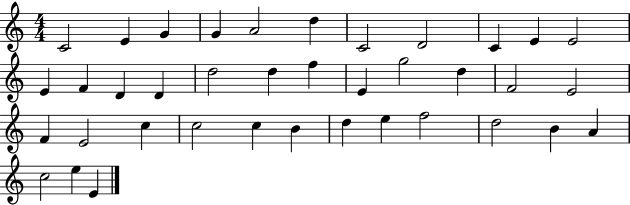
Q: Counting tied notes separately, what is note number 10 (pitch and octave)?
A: E4